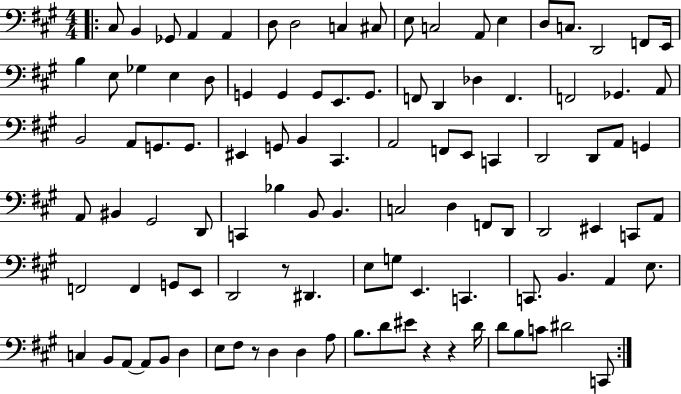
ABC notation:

X:1
T:
M:4/4
L:1/8
K:A clef=bass
|: C, B,,2 _G,, A,,2 A,,2 | D, D,4 =C,2 ^C, | E, =C,4 A,, E,2 | D, =C,3/2 D,,4 =F,, E,,/2 |
B,2 E, _G,2 E,2 D, | =G,,2 =G,,2 =G,, E,,3/2 =G,,3/2 | =F,, D,,2 _D,2 =F,,3 | =F,,4 _G,,3 A,, |
B,,4 A,, =G,,3/2 =G,,3/2 | ^E,,2 =G,, B,,2 C,,3 | A,,4 =F,, E,, =C,,2 | D,,4 D,, A,, =G,,2 |
A,, ^B,,2 G,,4 D,, | =C,,2 _B,2 =B,, =B,,3 | =C,4 D,2 =F,, D,, | D,,4 ^E,,2 =C,, A,, |
=F,,4 =F,,2 =G,, E,, | D,,4 z ^D,,3 | E, =G, E,,3 =C,,3 | =C,,3/2 B,,3 A,,2 E,3/2 |
=C,2 B,, A,,- A,, B,, D,2 | E, F, z D,2 D,2 A, | B,3/2 D ^E z2 z2 D/2 | D B, =C ^D4 =C,, :|